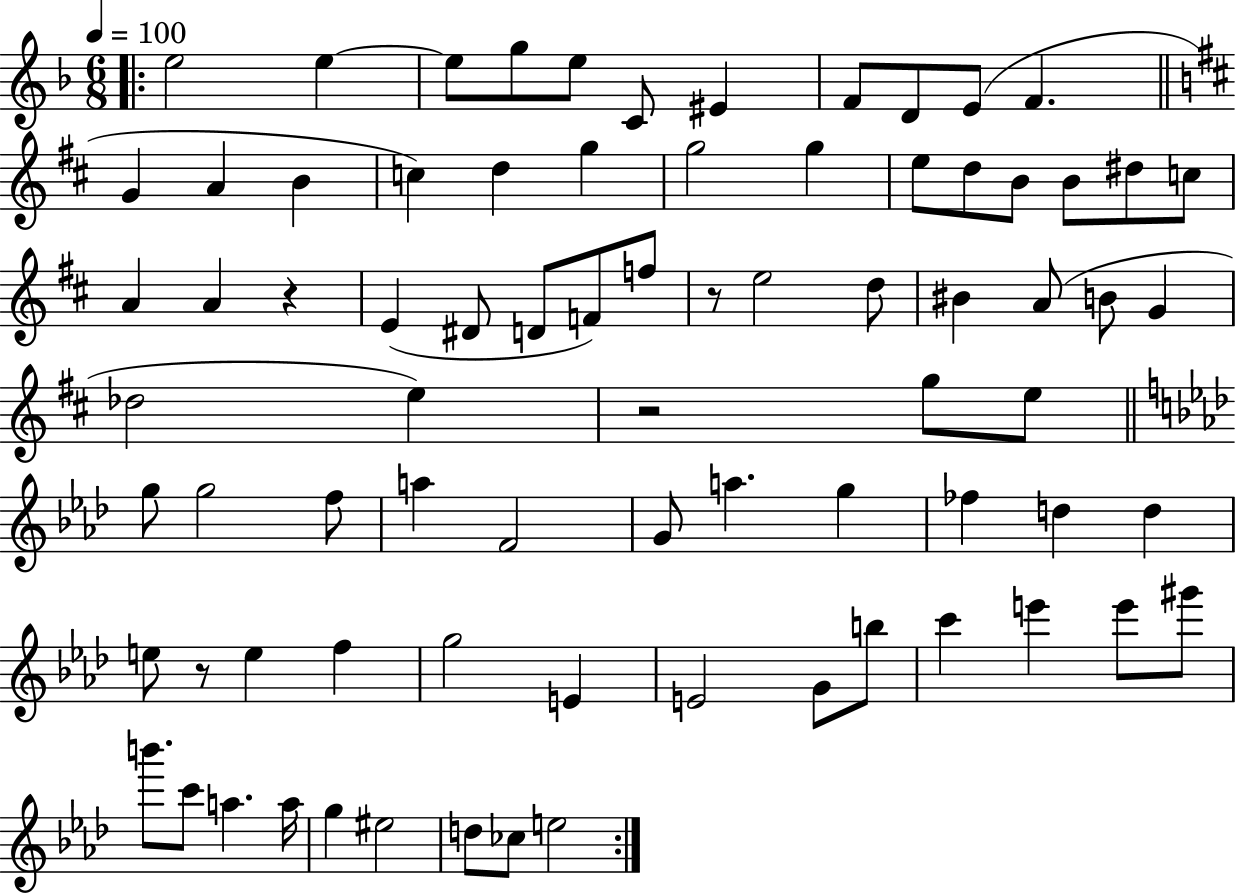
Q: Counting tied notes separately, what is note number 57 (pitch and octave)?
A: G5